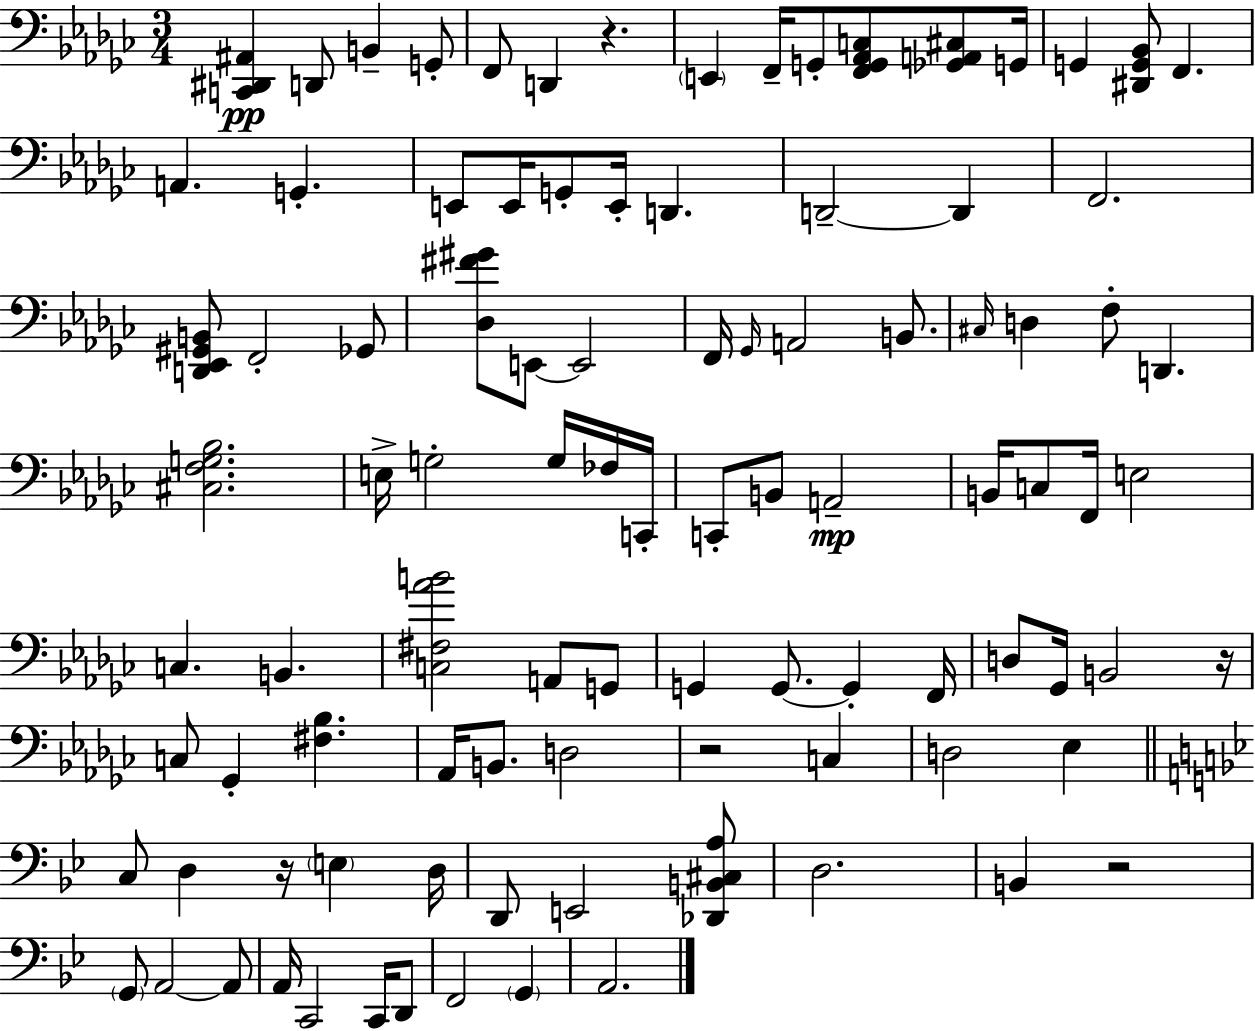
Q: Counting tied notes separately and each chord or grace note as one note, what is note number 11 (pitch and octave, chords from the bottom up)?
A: [Gb2,A2,C#3]